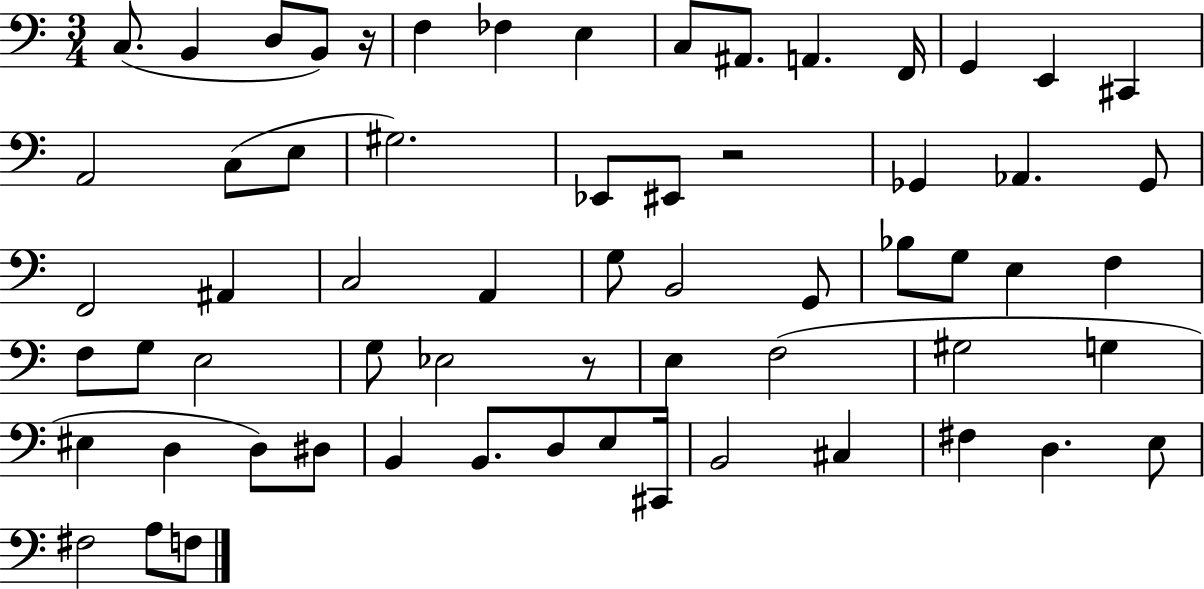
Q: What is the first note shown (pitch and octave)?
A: C3